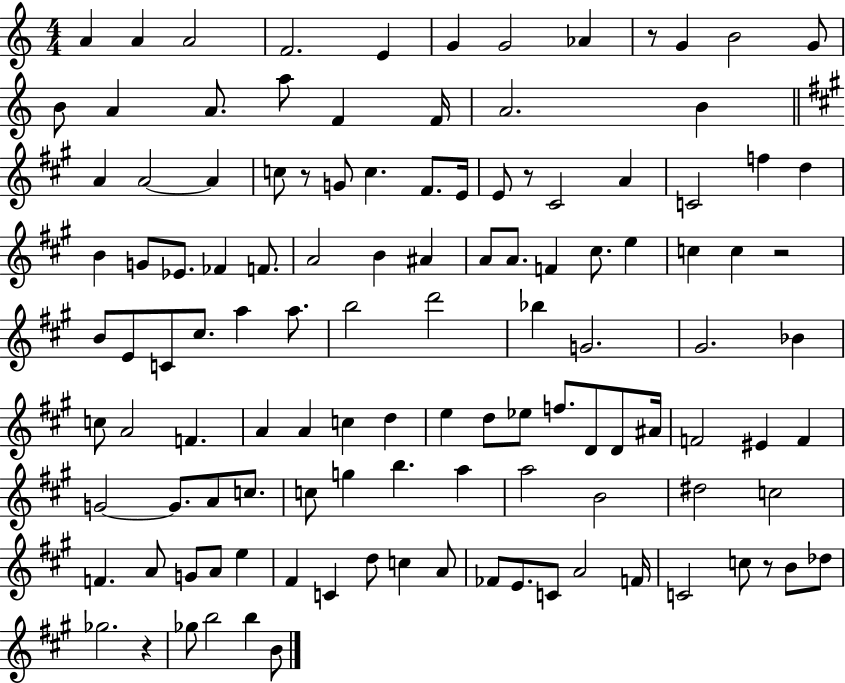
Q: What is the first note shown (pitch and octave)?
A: A4